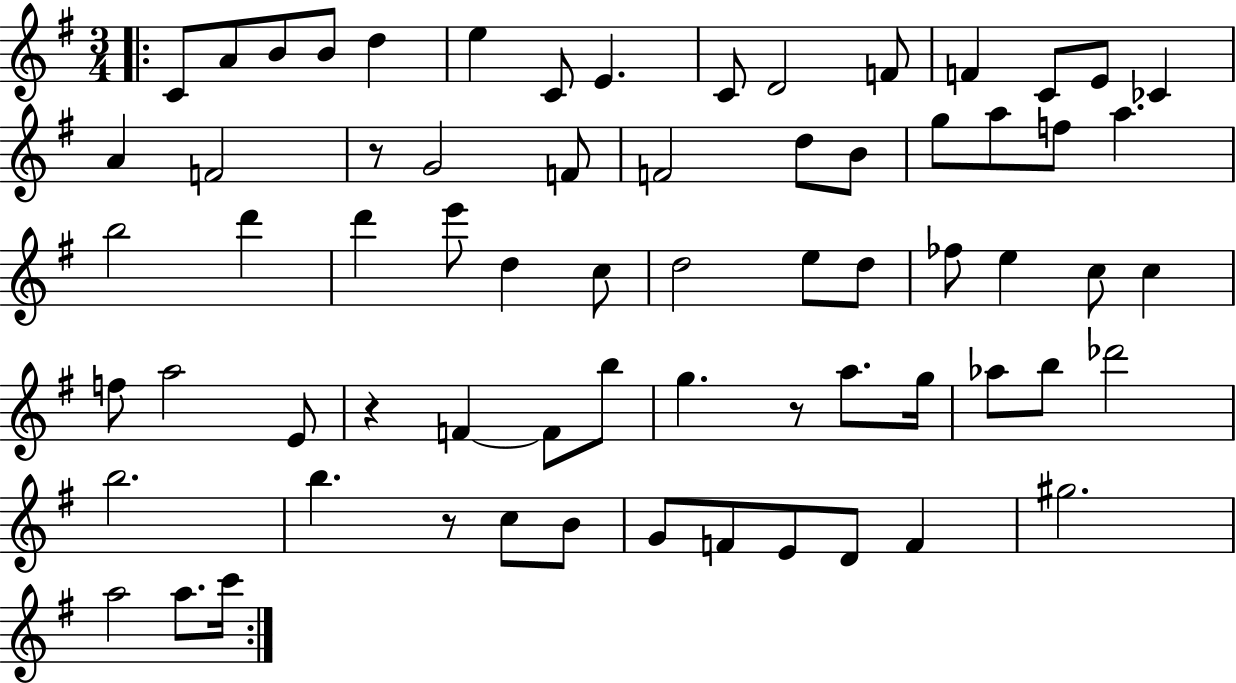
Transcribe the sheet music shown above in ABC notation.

X:1
T:
M:3/4
L:1/8
K:G
|: C A B B d2 | e2 C E3 | C D4 =F | =F2 C E _C2 |
A2 =F4 | z G4 =F | =F4 d B | g a =f a3 |
b4 d'2 | d'2 e' d2 c | d4 e d | _f e2 c c2 |
=f a4 E | z2 =F2- =F b | g3 z a3/2 g/2 | _a b _d'4 |
b6 | b3 z c B | G =F E D =F2 | ^g6 |
a4 a3/2 c'/2 :|